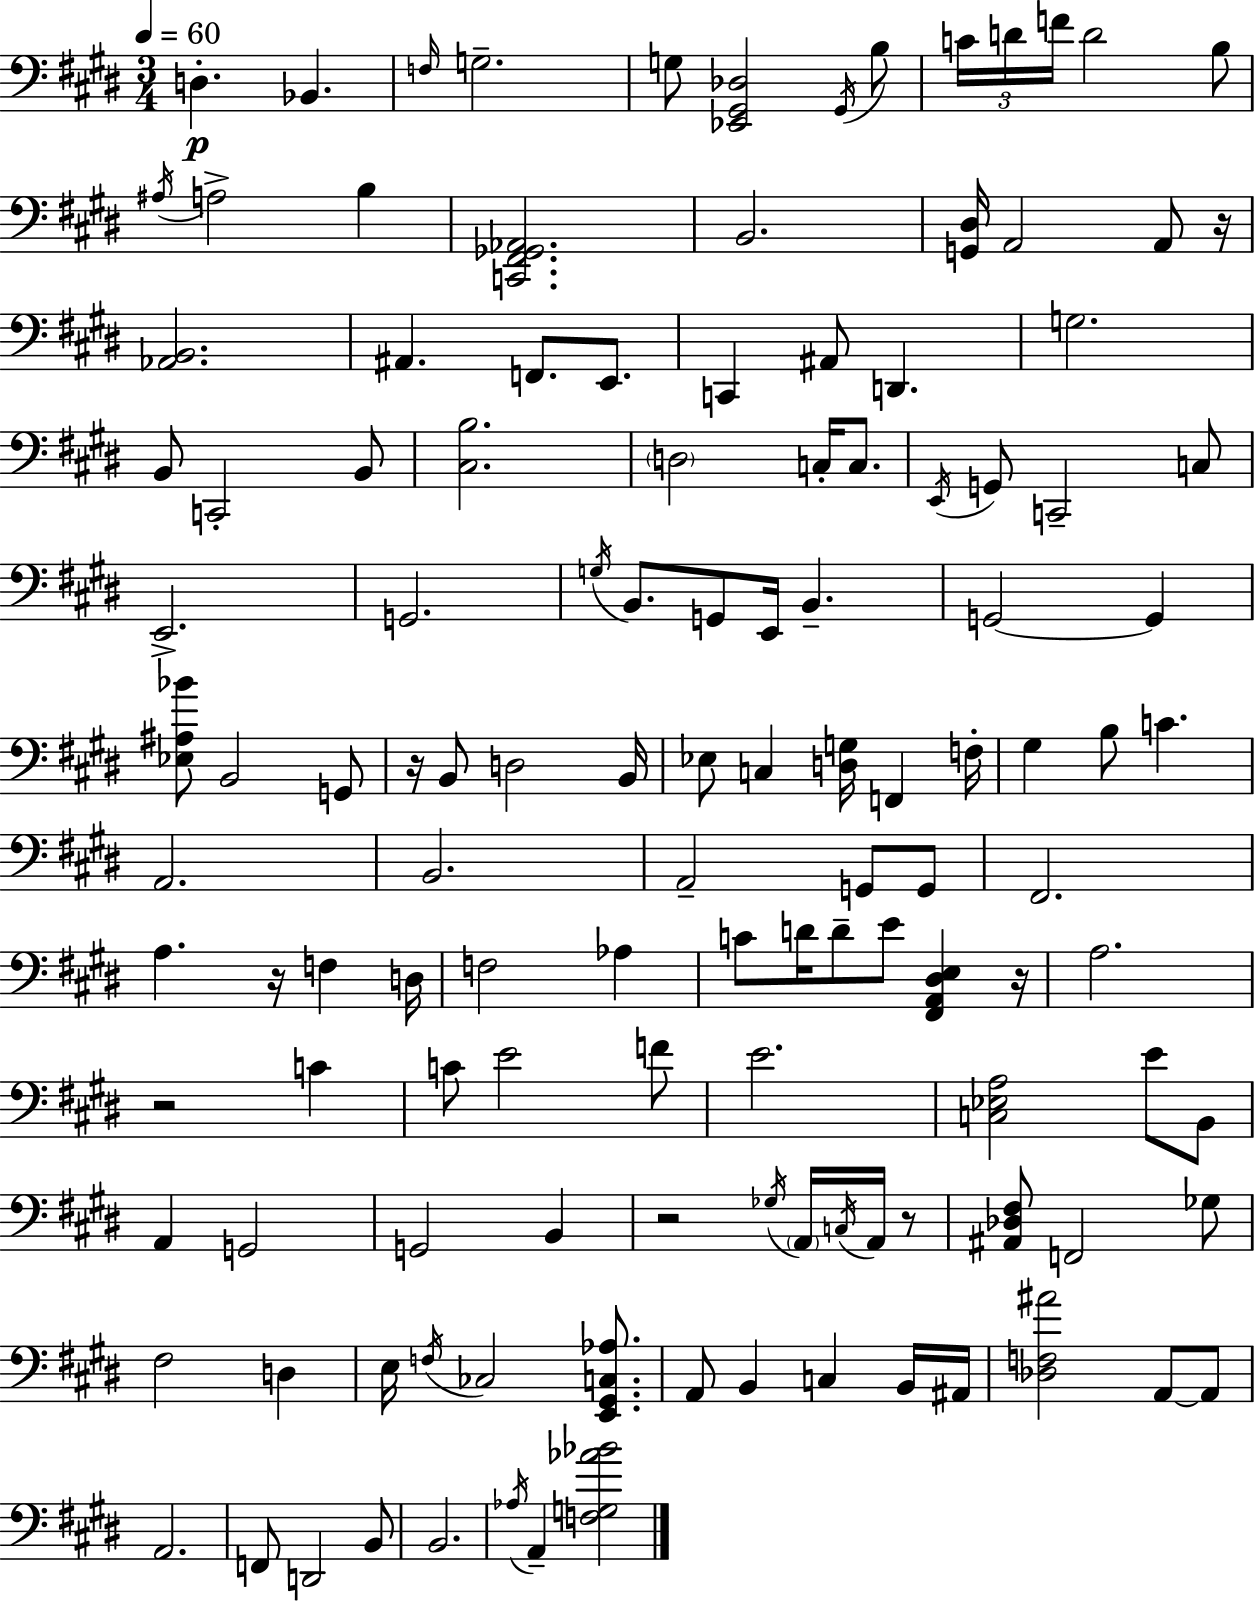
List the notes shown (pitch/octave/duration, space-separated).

D3/q. Bb2/q. {F3/s} G3/h. G3/e [Eb2,G#2,Db3]/h {G#2/s} B3/e 3(C4/s D4/s F4/s) D4/h B3/e {A#3/s} A3/h B3/q [C2,F#2,Gb2,Ab2]/h. B2/h. [G2,D#3]/s A2/h A2/e R/s [Ab2,B2]/h. A#2/q. F2/e. E2/e. C2/q A#2/e D2/q. G3/h. B2/e C2/h B2/e [C#3,B3]/h. D3/h C3/s C3/e. {E2/s} G2/e C2/h C3/e E2/h. G2/h. {G3/s} B2/e. G2/e E2/s B2/q. G2/h G2/q [Eb3,A#3,Bb4]/e B2/h G2/e R/s B2/e D3/h B2/s Eb3/e C3/q [D3,G3]/s F2/q F3/s G#3/q B3/e C4/q. A2/h. B2/h. A2/h G2/e G2/e F#2/h. A3/q. R/s F3/q D3/s F3/h Ab3/q C4/e D4/s D4/e E4/e [F#2,A2,D#3,E3]/q R/s A3/h. R/h C4/q C4/e E4/h F4/e E4/h. [C3,Eb3,A3]/h E4/e B2/e A2/q G2/h G2/h B2/q R/h {Gb3/s} A2/s {C3/s} A2/s R/e [A#2,Db3,F#3]/e F2/h Gb3/e F#3/h D3/q E3/s {F3/s} Cb3/h [E2,G#2,C3,Ab3]/e. A2/e B2/q C3/q B2/s A#2/s [Db3,F3,A#4]/h A2/e A2/e A2/h. F2/e D2/h B2/e B2/h. {Ab3/s} A2/q [F3,G3,Ab4,Bb4]/h